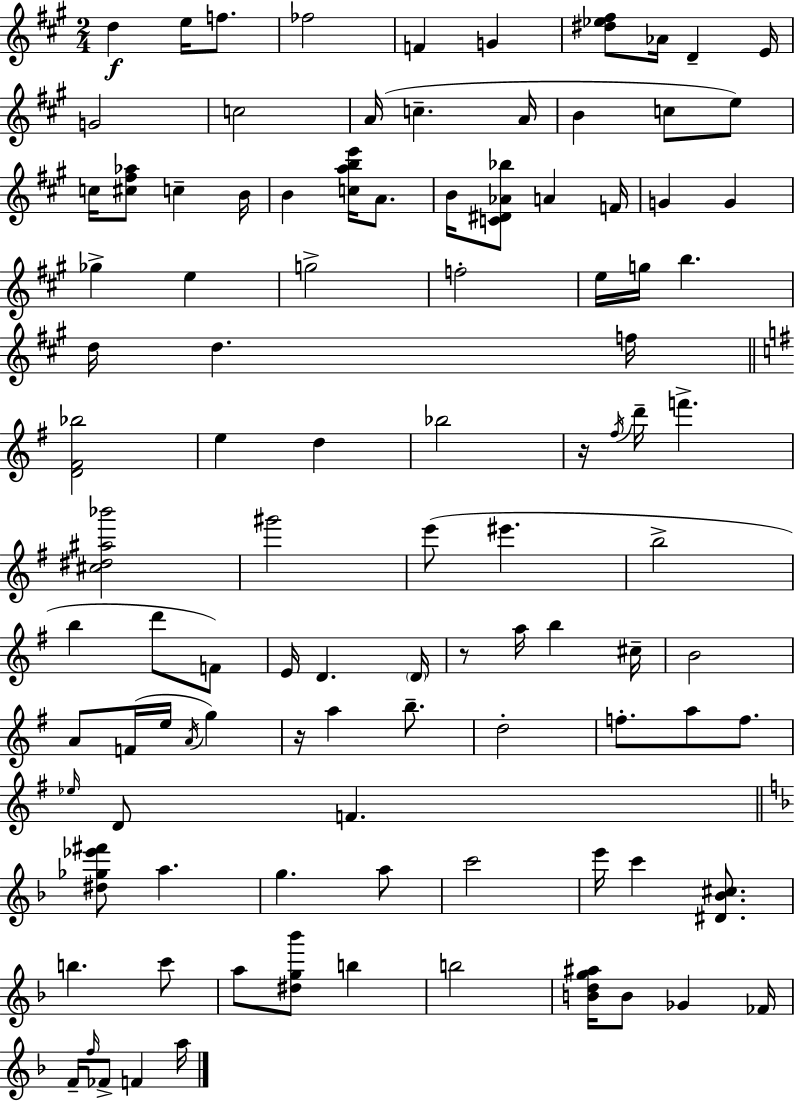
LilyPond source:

{
  \clef treble
  \numericTimeSignature
  \time 2/4
  \key a \major
  d''4\f e''16 f''8. | fes''2 | f'4 g'4 | <dis'' ees'' fis''>8 aes'16 d'4-- e'16 | \break g'2 | c''2 | a'16( c''4.-- a'16 | b'4 c''8 e''8) | \break c''16 <cis'' fis'' aes''>8 c''4-- b'16 | b'4 <c'' a'' b'' e'''>16 a'8. | b'16 <c' dis' aes' bes''>8 a'4 f'16 | g'4 g'4 | \break ges''4-> e''4 | g''2-> | f''2-. | e''16 g''16 b''4. | \break d''16 d''4. f''16 | \bar "||" \break \key e \minor <d' fis' bes''>2 | e''4 d''4 | bes''2 | r16 \acciaccatura { fis''16 } d'''16-- f'''4.-> | \break <cis'' dis'' ais'' bes'''>2 | gis'''2 | e'''8( eis'''4. | b''2-> | \break b''4 d'''8 f'8) | e'16 d'4. \parenthesize d'16 | r8 a''16 b''4 cis''16-- | b'2 | \break a'8 f'16( e''16 \acciaccatura { a'16 }) g''4 | r16 a''4 b''8.-- | d''2-. | f''8.-. a''8 f''8. | \break \grace { ees''16 } d'8 f'4. | \bar "||" \break \key f \major <dis'' ges'' ees''' fis'''>8 a''4. | g''4. a''8 | c'''2 | e'''16 c'''4 <dis' bes' cis''>8. | \break b''4. c'''8 | a''8 <dis'' g'' bes'''>8 b''4 | b''2 | <b' d'' g'' ais''>16 b'8 ges'4 fes'16 | \break f'16-- \grace { f''16 } fes'8-> f'4 a''16 | \bar "|."
}